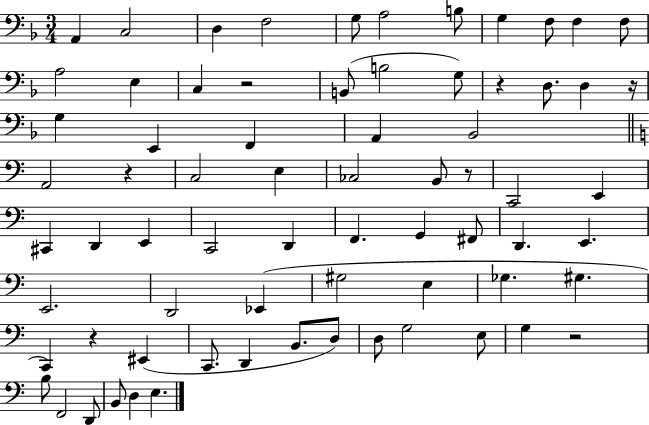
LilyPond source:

{
  \clef bass
  \numericTimeSignature
  \time 3/4
  \key f \major
  a,4 c2 | d4 f2 | g8 a2 b8 | g4 f8 f4 f8 | \break a2 e4 | c4 r2 | b,8( b2 g8) | r4 d8. d4 r16 | \break g4 e,4 f,4 | a,4 bes,2 | \bar "||" \break \key c \major a,2 r4 | c2 e4 | ces2 b,8 r8 | c,2 e,4 | \break cis,4 d,4 e,4 | c,2 d,4 | f,4. g,4 fis,8 | d,4. e,4. | \break e,2. | d,2 ees,4( | gis2 e4 | ges4. gis4. | \break c,4) r4 eis,4( | c,8. d,4 b,8. d8) | d8 g2 e8 | g4 r2 | \break b8 f,2 d,8 | b,8 d4 e4. | \bar "|."
}